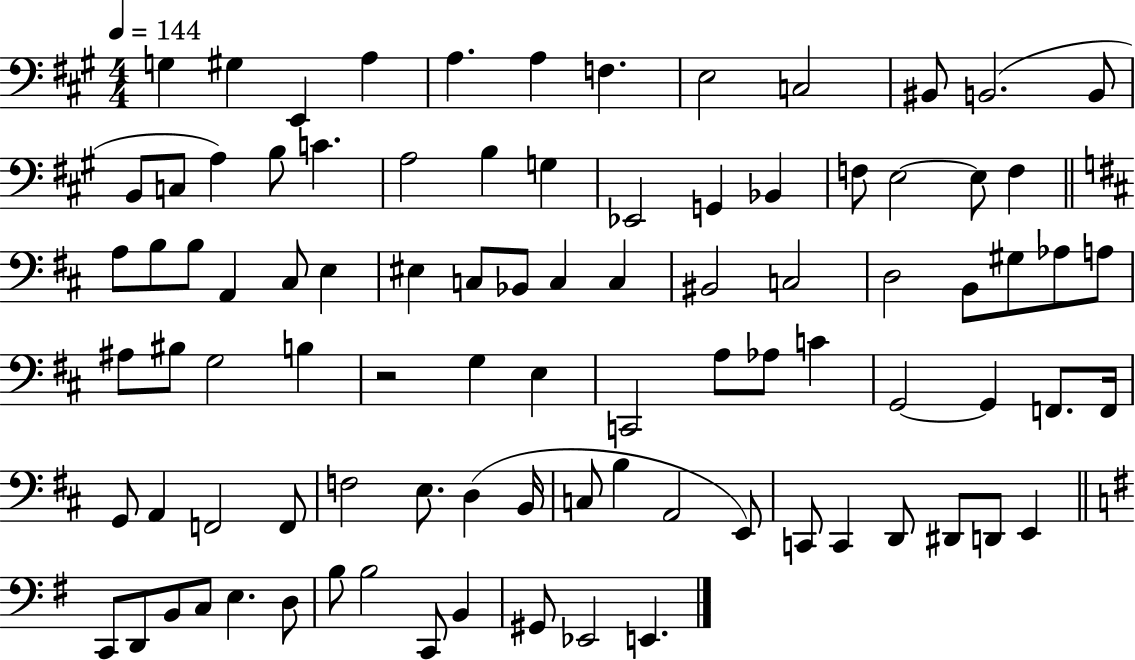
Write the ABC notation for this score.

X:1
T:
M:4/4
L:1/8
Q:1/4=144
K:A clef=bass
=G,2 ^G,2 E,,2 A,2 | A,3 A,2 =F,3 | E,4 =C,4 | ^B,, (=B,,6 =B,, |
B,, =C, A,2) B, =C3 | A,4 B,2 =G,2 | _E,,4 =G,,2 _B,,2 | =F, E,4- E, =F,2 ||
K:D clef=bass
A, B, B, A,,2 C, E,2 | ^E,2 =C, _B,, =C,2 =C,2 | ^B,,4 =C,4 | D,4 B,, ^G, _A, =A, |
^A, ^B, G,4 =B,2 | z4 G,2 E,2 | =C,,4 A, _A, =C2 | G,,4- G,,2 =F,,3/2 =F,,/2 |
G,, A,,2 =F,,4 =F,, | =F,4 E,3/2 (D,2 B,,/2 | =C, B,2 A,,4 E,,) | =C,, =C,,2 D,, ^D,, =D,, E,,2 ||
K:G clef=bass
C,, D,, B,, C, E,3 D, | B, B,4 C,, B,,2 | ^G,, _E,,4 =E,,3 |]